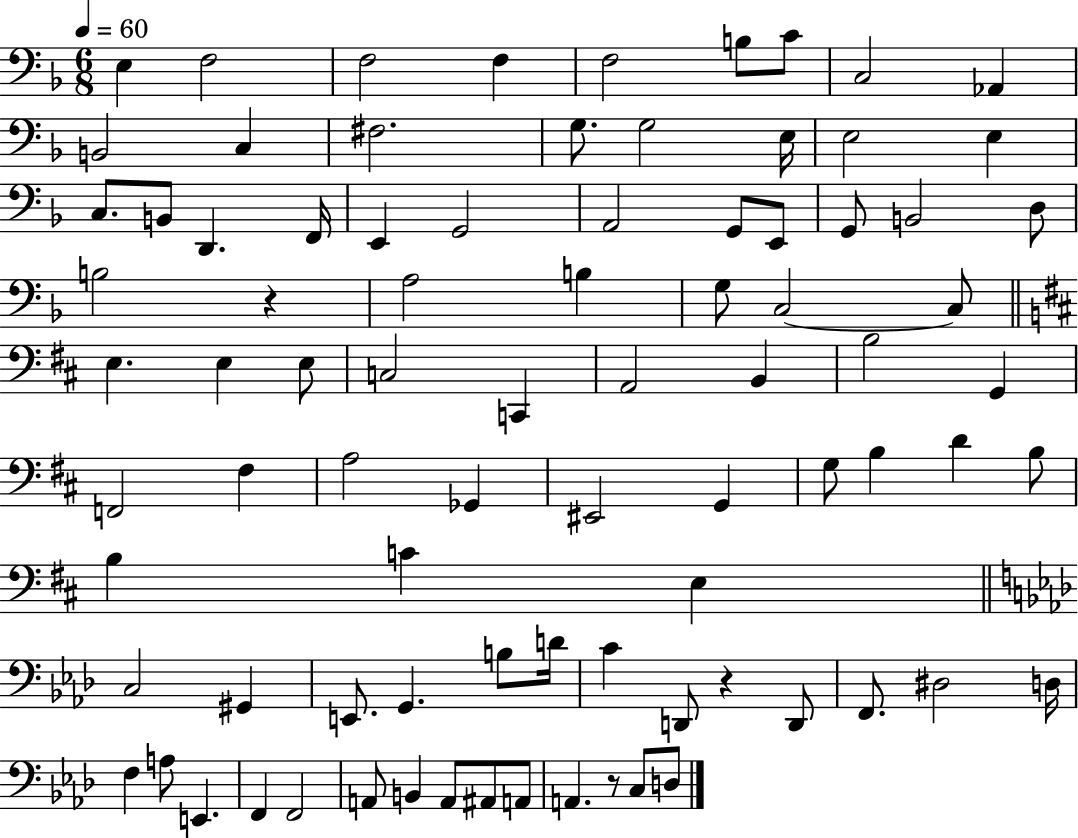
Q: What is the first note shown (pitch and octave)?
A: E3